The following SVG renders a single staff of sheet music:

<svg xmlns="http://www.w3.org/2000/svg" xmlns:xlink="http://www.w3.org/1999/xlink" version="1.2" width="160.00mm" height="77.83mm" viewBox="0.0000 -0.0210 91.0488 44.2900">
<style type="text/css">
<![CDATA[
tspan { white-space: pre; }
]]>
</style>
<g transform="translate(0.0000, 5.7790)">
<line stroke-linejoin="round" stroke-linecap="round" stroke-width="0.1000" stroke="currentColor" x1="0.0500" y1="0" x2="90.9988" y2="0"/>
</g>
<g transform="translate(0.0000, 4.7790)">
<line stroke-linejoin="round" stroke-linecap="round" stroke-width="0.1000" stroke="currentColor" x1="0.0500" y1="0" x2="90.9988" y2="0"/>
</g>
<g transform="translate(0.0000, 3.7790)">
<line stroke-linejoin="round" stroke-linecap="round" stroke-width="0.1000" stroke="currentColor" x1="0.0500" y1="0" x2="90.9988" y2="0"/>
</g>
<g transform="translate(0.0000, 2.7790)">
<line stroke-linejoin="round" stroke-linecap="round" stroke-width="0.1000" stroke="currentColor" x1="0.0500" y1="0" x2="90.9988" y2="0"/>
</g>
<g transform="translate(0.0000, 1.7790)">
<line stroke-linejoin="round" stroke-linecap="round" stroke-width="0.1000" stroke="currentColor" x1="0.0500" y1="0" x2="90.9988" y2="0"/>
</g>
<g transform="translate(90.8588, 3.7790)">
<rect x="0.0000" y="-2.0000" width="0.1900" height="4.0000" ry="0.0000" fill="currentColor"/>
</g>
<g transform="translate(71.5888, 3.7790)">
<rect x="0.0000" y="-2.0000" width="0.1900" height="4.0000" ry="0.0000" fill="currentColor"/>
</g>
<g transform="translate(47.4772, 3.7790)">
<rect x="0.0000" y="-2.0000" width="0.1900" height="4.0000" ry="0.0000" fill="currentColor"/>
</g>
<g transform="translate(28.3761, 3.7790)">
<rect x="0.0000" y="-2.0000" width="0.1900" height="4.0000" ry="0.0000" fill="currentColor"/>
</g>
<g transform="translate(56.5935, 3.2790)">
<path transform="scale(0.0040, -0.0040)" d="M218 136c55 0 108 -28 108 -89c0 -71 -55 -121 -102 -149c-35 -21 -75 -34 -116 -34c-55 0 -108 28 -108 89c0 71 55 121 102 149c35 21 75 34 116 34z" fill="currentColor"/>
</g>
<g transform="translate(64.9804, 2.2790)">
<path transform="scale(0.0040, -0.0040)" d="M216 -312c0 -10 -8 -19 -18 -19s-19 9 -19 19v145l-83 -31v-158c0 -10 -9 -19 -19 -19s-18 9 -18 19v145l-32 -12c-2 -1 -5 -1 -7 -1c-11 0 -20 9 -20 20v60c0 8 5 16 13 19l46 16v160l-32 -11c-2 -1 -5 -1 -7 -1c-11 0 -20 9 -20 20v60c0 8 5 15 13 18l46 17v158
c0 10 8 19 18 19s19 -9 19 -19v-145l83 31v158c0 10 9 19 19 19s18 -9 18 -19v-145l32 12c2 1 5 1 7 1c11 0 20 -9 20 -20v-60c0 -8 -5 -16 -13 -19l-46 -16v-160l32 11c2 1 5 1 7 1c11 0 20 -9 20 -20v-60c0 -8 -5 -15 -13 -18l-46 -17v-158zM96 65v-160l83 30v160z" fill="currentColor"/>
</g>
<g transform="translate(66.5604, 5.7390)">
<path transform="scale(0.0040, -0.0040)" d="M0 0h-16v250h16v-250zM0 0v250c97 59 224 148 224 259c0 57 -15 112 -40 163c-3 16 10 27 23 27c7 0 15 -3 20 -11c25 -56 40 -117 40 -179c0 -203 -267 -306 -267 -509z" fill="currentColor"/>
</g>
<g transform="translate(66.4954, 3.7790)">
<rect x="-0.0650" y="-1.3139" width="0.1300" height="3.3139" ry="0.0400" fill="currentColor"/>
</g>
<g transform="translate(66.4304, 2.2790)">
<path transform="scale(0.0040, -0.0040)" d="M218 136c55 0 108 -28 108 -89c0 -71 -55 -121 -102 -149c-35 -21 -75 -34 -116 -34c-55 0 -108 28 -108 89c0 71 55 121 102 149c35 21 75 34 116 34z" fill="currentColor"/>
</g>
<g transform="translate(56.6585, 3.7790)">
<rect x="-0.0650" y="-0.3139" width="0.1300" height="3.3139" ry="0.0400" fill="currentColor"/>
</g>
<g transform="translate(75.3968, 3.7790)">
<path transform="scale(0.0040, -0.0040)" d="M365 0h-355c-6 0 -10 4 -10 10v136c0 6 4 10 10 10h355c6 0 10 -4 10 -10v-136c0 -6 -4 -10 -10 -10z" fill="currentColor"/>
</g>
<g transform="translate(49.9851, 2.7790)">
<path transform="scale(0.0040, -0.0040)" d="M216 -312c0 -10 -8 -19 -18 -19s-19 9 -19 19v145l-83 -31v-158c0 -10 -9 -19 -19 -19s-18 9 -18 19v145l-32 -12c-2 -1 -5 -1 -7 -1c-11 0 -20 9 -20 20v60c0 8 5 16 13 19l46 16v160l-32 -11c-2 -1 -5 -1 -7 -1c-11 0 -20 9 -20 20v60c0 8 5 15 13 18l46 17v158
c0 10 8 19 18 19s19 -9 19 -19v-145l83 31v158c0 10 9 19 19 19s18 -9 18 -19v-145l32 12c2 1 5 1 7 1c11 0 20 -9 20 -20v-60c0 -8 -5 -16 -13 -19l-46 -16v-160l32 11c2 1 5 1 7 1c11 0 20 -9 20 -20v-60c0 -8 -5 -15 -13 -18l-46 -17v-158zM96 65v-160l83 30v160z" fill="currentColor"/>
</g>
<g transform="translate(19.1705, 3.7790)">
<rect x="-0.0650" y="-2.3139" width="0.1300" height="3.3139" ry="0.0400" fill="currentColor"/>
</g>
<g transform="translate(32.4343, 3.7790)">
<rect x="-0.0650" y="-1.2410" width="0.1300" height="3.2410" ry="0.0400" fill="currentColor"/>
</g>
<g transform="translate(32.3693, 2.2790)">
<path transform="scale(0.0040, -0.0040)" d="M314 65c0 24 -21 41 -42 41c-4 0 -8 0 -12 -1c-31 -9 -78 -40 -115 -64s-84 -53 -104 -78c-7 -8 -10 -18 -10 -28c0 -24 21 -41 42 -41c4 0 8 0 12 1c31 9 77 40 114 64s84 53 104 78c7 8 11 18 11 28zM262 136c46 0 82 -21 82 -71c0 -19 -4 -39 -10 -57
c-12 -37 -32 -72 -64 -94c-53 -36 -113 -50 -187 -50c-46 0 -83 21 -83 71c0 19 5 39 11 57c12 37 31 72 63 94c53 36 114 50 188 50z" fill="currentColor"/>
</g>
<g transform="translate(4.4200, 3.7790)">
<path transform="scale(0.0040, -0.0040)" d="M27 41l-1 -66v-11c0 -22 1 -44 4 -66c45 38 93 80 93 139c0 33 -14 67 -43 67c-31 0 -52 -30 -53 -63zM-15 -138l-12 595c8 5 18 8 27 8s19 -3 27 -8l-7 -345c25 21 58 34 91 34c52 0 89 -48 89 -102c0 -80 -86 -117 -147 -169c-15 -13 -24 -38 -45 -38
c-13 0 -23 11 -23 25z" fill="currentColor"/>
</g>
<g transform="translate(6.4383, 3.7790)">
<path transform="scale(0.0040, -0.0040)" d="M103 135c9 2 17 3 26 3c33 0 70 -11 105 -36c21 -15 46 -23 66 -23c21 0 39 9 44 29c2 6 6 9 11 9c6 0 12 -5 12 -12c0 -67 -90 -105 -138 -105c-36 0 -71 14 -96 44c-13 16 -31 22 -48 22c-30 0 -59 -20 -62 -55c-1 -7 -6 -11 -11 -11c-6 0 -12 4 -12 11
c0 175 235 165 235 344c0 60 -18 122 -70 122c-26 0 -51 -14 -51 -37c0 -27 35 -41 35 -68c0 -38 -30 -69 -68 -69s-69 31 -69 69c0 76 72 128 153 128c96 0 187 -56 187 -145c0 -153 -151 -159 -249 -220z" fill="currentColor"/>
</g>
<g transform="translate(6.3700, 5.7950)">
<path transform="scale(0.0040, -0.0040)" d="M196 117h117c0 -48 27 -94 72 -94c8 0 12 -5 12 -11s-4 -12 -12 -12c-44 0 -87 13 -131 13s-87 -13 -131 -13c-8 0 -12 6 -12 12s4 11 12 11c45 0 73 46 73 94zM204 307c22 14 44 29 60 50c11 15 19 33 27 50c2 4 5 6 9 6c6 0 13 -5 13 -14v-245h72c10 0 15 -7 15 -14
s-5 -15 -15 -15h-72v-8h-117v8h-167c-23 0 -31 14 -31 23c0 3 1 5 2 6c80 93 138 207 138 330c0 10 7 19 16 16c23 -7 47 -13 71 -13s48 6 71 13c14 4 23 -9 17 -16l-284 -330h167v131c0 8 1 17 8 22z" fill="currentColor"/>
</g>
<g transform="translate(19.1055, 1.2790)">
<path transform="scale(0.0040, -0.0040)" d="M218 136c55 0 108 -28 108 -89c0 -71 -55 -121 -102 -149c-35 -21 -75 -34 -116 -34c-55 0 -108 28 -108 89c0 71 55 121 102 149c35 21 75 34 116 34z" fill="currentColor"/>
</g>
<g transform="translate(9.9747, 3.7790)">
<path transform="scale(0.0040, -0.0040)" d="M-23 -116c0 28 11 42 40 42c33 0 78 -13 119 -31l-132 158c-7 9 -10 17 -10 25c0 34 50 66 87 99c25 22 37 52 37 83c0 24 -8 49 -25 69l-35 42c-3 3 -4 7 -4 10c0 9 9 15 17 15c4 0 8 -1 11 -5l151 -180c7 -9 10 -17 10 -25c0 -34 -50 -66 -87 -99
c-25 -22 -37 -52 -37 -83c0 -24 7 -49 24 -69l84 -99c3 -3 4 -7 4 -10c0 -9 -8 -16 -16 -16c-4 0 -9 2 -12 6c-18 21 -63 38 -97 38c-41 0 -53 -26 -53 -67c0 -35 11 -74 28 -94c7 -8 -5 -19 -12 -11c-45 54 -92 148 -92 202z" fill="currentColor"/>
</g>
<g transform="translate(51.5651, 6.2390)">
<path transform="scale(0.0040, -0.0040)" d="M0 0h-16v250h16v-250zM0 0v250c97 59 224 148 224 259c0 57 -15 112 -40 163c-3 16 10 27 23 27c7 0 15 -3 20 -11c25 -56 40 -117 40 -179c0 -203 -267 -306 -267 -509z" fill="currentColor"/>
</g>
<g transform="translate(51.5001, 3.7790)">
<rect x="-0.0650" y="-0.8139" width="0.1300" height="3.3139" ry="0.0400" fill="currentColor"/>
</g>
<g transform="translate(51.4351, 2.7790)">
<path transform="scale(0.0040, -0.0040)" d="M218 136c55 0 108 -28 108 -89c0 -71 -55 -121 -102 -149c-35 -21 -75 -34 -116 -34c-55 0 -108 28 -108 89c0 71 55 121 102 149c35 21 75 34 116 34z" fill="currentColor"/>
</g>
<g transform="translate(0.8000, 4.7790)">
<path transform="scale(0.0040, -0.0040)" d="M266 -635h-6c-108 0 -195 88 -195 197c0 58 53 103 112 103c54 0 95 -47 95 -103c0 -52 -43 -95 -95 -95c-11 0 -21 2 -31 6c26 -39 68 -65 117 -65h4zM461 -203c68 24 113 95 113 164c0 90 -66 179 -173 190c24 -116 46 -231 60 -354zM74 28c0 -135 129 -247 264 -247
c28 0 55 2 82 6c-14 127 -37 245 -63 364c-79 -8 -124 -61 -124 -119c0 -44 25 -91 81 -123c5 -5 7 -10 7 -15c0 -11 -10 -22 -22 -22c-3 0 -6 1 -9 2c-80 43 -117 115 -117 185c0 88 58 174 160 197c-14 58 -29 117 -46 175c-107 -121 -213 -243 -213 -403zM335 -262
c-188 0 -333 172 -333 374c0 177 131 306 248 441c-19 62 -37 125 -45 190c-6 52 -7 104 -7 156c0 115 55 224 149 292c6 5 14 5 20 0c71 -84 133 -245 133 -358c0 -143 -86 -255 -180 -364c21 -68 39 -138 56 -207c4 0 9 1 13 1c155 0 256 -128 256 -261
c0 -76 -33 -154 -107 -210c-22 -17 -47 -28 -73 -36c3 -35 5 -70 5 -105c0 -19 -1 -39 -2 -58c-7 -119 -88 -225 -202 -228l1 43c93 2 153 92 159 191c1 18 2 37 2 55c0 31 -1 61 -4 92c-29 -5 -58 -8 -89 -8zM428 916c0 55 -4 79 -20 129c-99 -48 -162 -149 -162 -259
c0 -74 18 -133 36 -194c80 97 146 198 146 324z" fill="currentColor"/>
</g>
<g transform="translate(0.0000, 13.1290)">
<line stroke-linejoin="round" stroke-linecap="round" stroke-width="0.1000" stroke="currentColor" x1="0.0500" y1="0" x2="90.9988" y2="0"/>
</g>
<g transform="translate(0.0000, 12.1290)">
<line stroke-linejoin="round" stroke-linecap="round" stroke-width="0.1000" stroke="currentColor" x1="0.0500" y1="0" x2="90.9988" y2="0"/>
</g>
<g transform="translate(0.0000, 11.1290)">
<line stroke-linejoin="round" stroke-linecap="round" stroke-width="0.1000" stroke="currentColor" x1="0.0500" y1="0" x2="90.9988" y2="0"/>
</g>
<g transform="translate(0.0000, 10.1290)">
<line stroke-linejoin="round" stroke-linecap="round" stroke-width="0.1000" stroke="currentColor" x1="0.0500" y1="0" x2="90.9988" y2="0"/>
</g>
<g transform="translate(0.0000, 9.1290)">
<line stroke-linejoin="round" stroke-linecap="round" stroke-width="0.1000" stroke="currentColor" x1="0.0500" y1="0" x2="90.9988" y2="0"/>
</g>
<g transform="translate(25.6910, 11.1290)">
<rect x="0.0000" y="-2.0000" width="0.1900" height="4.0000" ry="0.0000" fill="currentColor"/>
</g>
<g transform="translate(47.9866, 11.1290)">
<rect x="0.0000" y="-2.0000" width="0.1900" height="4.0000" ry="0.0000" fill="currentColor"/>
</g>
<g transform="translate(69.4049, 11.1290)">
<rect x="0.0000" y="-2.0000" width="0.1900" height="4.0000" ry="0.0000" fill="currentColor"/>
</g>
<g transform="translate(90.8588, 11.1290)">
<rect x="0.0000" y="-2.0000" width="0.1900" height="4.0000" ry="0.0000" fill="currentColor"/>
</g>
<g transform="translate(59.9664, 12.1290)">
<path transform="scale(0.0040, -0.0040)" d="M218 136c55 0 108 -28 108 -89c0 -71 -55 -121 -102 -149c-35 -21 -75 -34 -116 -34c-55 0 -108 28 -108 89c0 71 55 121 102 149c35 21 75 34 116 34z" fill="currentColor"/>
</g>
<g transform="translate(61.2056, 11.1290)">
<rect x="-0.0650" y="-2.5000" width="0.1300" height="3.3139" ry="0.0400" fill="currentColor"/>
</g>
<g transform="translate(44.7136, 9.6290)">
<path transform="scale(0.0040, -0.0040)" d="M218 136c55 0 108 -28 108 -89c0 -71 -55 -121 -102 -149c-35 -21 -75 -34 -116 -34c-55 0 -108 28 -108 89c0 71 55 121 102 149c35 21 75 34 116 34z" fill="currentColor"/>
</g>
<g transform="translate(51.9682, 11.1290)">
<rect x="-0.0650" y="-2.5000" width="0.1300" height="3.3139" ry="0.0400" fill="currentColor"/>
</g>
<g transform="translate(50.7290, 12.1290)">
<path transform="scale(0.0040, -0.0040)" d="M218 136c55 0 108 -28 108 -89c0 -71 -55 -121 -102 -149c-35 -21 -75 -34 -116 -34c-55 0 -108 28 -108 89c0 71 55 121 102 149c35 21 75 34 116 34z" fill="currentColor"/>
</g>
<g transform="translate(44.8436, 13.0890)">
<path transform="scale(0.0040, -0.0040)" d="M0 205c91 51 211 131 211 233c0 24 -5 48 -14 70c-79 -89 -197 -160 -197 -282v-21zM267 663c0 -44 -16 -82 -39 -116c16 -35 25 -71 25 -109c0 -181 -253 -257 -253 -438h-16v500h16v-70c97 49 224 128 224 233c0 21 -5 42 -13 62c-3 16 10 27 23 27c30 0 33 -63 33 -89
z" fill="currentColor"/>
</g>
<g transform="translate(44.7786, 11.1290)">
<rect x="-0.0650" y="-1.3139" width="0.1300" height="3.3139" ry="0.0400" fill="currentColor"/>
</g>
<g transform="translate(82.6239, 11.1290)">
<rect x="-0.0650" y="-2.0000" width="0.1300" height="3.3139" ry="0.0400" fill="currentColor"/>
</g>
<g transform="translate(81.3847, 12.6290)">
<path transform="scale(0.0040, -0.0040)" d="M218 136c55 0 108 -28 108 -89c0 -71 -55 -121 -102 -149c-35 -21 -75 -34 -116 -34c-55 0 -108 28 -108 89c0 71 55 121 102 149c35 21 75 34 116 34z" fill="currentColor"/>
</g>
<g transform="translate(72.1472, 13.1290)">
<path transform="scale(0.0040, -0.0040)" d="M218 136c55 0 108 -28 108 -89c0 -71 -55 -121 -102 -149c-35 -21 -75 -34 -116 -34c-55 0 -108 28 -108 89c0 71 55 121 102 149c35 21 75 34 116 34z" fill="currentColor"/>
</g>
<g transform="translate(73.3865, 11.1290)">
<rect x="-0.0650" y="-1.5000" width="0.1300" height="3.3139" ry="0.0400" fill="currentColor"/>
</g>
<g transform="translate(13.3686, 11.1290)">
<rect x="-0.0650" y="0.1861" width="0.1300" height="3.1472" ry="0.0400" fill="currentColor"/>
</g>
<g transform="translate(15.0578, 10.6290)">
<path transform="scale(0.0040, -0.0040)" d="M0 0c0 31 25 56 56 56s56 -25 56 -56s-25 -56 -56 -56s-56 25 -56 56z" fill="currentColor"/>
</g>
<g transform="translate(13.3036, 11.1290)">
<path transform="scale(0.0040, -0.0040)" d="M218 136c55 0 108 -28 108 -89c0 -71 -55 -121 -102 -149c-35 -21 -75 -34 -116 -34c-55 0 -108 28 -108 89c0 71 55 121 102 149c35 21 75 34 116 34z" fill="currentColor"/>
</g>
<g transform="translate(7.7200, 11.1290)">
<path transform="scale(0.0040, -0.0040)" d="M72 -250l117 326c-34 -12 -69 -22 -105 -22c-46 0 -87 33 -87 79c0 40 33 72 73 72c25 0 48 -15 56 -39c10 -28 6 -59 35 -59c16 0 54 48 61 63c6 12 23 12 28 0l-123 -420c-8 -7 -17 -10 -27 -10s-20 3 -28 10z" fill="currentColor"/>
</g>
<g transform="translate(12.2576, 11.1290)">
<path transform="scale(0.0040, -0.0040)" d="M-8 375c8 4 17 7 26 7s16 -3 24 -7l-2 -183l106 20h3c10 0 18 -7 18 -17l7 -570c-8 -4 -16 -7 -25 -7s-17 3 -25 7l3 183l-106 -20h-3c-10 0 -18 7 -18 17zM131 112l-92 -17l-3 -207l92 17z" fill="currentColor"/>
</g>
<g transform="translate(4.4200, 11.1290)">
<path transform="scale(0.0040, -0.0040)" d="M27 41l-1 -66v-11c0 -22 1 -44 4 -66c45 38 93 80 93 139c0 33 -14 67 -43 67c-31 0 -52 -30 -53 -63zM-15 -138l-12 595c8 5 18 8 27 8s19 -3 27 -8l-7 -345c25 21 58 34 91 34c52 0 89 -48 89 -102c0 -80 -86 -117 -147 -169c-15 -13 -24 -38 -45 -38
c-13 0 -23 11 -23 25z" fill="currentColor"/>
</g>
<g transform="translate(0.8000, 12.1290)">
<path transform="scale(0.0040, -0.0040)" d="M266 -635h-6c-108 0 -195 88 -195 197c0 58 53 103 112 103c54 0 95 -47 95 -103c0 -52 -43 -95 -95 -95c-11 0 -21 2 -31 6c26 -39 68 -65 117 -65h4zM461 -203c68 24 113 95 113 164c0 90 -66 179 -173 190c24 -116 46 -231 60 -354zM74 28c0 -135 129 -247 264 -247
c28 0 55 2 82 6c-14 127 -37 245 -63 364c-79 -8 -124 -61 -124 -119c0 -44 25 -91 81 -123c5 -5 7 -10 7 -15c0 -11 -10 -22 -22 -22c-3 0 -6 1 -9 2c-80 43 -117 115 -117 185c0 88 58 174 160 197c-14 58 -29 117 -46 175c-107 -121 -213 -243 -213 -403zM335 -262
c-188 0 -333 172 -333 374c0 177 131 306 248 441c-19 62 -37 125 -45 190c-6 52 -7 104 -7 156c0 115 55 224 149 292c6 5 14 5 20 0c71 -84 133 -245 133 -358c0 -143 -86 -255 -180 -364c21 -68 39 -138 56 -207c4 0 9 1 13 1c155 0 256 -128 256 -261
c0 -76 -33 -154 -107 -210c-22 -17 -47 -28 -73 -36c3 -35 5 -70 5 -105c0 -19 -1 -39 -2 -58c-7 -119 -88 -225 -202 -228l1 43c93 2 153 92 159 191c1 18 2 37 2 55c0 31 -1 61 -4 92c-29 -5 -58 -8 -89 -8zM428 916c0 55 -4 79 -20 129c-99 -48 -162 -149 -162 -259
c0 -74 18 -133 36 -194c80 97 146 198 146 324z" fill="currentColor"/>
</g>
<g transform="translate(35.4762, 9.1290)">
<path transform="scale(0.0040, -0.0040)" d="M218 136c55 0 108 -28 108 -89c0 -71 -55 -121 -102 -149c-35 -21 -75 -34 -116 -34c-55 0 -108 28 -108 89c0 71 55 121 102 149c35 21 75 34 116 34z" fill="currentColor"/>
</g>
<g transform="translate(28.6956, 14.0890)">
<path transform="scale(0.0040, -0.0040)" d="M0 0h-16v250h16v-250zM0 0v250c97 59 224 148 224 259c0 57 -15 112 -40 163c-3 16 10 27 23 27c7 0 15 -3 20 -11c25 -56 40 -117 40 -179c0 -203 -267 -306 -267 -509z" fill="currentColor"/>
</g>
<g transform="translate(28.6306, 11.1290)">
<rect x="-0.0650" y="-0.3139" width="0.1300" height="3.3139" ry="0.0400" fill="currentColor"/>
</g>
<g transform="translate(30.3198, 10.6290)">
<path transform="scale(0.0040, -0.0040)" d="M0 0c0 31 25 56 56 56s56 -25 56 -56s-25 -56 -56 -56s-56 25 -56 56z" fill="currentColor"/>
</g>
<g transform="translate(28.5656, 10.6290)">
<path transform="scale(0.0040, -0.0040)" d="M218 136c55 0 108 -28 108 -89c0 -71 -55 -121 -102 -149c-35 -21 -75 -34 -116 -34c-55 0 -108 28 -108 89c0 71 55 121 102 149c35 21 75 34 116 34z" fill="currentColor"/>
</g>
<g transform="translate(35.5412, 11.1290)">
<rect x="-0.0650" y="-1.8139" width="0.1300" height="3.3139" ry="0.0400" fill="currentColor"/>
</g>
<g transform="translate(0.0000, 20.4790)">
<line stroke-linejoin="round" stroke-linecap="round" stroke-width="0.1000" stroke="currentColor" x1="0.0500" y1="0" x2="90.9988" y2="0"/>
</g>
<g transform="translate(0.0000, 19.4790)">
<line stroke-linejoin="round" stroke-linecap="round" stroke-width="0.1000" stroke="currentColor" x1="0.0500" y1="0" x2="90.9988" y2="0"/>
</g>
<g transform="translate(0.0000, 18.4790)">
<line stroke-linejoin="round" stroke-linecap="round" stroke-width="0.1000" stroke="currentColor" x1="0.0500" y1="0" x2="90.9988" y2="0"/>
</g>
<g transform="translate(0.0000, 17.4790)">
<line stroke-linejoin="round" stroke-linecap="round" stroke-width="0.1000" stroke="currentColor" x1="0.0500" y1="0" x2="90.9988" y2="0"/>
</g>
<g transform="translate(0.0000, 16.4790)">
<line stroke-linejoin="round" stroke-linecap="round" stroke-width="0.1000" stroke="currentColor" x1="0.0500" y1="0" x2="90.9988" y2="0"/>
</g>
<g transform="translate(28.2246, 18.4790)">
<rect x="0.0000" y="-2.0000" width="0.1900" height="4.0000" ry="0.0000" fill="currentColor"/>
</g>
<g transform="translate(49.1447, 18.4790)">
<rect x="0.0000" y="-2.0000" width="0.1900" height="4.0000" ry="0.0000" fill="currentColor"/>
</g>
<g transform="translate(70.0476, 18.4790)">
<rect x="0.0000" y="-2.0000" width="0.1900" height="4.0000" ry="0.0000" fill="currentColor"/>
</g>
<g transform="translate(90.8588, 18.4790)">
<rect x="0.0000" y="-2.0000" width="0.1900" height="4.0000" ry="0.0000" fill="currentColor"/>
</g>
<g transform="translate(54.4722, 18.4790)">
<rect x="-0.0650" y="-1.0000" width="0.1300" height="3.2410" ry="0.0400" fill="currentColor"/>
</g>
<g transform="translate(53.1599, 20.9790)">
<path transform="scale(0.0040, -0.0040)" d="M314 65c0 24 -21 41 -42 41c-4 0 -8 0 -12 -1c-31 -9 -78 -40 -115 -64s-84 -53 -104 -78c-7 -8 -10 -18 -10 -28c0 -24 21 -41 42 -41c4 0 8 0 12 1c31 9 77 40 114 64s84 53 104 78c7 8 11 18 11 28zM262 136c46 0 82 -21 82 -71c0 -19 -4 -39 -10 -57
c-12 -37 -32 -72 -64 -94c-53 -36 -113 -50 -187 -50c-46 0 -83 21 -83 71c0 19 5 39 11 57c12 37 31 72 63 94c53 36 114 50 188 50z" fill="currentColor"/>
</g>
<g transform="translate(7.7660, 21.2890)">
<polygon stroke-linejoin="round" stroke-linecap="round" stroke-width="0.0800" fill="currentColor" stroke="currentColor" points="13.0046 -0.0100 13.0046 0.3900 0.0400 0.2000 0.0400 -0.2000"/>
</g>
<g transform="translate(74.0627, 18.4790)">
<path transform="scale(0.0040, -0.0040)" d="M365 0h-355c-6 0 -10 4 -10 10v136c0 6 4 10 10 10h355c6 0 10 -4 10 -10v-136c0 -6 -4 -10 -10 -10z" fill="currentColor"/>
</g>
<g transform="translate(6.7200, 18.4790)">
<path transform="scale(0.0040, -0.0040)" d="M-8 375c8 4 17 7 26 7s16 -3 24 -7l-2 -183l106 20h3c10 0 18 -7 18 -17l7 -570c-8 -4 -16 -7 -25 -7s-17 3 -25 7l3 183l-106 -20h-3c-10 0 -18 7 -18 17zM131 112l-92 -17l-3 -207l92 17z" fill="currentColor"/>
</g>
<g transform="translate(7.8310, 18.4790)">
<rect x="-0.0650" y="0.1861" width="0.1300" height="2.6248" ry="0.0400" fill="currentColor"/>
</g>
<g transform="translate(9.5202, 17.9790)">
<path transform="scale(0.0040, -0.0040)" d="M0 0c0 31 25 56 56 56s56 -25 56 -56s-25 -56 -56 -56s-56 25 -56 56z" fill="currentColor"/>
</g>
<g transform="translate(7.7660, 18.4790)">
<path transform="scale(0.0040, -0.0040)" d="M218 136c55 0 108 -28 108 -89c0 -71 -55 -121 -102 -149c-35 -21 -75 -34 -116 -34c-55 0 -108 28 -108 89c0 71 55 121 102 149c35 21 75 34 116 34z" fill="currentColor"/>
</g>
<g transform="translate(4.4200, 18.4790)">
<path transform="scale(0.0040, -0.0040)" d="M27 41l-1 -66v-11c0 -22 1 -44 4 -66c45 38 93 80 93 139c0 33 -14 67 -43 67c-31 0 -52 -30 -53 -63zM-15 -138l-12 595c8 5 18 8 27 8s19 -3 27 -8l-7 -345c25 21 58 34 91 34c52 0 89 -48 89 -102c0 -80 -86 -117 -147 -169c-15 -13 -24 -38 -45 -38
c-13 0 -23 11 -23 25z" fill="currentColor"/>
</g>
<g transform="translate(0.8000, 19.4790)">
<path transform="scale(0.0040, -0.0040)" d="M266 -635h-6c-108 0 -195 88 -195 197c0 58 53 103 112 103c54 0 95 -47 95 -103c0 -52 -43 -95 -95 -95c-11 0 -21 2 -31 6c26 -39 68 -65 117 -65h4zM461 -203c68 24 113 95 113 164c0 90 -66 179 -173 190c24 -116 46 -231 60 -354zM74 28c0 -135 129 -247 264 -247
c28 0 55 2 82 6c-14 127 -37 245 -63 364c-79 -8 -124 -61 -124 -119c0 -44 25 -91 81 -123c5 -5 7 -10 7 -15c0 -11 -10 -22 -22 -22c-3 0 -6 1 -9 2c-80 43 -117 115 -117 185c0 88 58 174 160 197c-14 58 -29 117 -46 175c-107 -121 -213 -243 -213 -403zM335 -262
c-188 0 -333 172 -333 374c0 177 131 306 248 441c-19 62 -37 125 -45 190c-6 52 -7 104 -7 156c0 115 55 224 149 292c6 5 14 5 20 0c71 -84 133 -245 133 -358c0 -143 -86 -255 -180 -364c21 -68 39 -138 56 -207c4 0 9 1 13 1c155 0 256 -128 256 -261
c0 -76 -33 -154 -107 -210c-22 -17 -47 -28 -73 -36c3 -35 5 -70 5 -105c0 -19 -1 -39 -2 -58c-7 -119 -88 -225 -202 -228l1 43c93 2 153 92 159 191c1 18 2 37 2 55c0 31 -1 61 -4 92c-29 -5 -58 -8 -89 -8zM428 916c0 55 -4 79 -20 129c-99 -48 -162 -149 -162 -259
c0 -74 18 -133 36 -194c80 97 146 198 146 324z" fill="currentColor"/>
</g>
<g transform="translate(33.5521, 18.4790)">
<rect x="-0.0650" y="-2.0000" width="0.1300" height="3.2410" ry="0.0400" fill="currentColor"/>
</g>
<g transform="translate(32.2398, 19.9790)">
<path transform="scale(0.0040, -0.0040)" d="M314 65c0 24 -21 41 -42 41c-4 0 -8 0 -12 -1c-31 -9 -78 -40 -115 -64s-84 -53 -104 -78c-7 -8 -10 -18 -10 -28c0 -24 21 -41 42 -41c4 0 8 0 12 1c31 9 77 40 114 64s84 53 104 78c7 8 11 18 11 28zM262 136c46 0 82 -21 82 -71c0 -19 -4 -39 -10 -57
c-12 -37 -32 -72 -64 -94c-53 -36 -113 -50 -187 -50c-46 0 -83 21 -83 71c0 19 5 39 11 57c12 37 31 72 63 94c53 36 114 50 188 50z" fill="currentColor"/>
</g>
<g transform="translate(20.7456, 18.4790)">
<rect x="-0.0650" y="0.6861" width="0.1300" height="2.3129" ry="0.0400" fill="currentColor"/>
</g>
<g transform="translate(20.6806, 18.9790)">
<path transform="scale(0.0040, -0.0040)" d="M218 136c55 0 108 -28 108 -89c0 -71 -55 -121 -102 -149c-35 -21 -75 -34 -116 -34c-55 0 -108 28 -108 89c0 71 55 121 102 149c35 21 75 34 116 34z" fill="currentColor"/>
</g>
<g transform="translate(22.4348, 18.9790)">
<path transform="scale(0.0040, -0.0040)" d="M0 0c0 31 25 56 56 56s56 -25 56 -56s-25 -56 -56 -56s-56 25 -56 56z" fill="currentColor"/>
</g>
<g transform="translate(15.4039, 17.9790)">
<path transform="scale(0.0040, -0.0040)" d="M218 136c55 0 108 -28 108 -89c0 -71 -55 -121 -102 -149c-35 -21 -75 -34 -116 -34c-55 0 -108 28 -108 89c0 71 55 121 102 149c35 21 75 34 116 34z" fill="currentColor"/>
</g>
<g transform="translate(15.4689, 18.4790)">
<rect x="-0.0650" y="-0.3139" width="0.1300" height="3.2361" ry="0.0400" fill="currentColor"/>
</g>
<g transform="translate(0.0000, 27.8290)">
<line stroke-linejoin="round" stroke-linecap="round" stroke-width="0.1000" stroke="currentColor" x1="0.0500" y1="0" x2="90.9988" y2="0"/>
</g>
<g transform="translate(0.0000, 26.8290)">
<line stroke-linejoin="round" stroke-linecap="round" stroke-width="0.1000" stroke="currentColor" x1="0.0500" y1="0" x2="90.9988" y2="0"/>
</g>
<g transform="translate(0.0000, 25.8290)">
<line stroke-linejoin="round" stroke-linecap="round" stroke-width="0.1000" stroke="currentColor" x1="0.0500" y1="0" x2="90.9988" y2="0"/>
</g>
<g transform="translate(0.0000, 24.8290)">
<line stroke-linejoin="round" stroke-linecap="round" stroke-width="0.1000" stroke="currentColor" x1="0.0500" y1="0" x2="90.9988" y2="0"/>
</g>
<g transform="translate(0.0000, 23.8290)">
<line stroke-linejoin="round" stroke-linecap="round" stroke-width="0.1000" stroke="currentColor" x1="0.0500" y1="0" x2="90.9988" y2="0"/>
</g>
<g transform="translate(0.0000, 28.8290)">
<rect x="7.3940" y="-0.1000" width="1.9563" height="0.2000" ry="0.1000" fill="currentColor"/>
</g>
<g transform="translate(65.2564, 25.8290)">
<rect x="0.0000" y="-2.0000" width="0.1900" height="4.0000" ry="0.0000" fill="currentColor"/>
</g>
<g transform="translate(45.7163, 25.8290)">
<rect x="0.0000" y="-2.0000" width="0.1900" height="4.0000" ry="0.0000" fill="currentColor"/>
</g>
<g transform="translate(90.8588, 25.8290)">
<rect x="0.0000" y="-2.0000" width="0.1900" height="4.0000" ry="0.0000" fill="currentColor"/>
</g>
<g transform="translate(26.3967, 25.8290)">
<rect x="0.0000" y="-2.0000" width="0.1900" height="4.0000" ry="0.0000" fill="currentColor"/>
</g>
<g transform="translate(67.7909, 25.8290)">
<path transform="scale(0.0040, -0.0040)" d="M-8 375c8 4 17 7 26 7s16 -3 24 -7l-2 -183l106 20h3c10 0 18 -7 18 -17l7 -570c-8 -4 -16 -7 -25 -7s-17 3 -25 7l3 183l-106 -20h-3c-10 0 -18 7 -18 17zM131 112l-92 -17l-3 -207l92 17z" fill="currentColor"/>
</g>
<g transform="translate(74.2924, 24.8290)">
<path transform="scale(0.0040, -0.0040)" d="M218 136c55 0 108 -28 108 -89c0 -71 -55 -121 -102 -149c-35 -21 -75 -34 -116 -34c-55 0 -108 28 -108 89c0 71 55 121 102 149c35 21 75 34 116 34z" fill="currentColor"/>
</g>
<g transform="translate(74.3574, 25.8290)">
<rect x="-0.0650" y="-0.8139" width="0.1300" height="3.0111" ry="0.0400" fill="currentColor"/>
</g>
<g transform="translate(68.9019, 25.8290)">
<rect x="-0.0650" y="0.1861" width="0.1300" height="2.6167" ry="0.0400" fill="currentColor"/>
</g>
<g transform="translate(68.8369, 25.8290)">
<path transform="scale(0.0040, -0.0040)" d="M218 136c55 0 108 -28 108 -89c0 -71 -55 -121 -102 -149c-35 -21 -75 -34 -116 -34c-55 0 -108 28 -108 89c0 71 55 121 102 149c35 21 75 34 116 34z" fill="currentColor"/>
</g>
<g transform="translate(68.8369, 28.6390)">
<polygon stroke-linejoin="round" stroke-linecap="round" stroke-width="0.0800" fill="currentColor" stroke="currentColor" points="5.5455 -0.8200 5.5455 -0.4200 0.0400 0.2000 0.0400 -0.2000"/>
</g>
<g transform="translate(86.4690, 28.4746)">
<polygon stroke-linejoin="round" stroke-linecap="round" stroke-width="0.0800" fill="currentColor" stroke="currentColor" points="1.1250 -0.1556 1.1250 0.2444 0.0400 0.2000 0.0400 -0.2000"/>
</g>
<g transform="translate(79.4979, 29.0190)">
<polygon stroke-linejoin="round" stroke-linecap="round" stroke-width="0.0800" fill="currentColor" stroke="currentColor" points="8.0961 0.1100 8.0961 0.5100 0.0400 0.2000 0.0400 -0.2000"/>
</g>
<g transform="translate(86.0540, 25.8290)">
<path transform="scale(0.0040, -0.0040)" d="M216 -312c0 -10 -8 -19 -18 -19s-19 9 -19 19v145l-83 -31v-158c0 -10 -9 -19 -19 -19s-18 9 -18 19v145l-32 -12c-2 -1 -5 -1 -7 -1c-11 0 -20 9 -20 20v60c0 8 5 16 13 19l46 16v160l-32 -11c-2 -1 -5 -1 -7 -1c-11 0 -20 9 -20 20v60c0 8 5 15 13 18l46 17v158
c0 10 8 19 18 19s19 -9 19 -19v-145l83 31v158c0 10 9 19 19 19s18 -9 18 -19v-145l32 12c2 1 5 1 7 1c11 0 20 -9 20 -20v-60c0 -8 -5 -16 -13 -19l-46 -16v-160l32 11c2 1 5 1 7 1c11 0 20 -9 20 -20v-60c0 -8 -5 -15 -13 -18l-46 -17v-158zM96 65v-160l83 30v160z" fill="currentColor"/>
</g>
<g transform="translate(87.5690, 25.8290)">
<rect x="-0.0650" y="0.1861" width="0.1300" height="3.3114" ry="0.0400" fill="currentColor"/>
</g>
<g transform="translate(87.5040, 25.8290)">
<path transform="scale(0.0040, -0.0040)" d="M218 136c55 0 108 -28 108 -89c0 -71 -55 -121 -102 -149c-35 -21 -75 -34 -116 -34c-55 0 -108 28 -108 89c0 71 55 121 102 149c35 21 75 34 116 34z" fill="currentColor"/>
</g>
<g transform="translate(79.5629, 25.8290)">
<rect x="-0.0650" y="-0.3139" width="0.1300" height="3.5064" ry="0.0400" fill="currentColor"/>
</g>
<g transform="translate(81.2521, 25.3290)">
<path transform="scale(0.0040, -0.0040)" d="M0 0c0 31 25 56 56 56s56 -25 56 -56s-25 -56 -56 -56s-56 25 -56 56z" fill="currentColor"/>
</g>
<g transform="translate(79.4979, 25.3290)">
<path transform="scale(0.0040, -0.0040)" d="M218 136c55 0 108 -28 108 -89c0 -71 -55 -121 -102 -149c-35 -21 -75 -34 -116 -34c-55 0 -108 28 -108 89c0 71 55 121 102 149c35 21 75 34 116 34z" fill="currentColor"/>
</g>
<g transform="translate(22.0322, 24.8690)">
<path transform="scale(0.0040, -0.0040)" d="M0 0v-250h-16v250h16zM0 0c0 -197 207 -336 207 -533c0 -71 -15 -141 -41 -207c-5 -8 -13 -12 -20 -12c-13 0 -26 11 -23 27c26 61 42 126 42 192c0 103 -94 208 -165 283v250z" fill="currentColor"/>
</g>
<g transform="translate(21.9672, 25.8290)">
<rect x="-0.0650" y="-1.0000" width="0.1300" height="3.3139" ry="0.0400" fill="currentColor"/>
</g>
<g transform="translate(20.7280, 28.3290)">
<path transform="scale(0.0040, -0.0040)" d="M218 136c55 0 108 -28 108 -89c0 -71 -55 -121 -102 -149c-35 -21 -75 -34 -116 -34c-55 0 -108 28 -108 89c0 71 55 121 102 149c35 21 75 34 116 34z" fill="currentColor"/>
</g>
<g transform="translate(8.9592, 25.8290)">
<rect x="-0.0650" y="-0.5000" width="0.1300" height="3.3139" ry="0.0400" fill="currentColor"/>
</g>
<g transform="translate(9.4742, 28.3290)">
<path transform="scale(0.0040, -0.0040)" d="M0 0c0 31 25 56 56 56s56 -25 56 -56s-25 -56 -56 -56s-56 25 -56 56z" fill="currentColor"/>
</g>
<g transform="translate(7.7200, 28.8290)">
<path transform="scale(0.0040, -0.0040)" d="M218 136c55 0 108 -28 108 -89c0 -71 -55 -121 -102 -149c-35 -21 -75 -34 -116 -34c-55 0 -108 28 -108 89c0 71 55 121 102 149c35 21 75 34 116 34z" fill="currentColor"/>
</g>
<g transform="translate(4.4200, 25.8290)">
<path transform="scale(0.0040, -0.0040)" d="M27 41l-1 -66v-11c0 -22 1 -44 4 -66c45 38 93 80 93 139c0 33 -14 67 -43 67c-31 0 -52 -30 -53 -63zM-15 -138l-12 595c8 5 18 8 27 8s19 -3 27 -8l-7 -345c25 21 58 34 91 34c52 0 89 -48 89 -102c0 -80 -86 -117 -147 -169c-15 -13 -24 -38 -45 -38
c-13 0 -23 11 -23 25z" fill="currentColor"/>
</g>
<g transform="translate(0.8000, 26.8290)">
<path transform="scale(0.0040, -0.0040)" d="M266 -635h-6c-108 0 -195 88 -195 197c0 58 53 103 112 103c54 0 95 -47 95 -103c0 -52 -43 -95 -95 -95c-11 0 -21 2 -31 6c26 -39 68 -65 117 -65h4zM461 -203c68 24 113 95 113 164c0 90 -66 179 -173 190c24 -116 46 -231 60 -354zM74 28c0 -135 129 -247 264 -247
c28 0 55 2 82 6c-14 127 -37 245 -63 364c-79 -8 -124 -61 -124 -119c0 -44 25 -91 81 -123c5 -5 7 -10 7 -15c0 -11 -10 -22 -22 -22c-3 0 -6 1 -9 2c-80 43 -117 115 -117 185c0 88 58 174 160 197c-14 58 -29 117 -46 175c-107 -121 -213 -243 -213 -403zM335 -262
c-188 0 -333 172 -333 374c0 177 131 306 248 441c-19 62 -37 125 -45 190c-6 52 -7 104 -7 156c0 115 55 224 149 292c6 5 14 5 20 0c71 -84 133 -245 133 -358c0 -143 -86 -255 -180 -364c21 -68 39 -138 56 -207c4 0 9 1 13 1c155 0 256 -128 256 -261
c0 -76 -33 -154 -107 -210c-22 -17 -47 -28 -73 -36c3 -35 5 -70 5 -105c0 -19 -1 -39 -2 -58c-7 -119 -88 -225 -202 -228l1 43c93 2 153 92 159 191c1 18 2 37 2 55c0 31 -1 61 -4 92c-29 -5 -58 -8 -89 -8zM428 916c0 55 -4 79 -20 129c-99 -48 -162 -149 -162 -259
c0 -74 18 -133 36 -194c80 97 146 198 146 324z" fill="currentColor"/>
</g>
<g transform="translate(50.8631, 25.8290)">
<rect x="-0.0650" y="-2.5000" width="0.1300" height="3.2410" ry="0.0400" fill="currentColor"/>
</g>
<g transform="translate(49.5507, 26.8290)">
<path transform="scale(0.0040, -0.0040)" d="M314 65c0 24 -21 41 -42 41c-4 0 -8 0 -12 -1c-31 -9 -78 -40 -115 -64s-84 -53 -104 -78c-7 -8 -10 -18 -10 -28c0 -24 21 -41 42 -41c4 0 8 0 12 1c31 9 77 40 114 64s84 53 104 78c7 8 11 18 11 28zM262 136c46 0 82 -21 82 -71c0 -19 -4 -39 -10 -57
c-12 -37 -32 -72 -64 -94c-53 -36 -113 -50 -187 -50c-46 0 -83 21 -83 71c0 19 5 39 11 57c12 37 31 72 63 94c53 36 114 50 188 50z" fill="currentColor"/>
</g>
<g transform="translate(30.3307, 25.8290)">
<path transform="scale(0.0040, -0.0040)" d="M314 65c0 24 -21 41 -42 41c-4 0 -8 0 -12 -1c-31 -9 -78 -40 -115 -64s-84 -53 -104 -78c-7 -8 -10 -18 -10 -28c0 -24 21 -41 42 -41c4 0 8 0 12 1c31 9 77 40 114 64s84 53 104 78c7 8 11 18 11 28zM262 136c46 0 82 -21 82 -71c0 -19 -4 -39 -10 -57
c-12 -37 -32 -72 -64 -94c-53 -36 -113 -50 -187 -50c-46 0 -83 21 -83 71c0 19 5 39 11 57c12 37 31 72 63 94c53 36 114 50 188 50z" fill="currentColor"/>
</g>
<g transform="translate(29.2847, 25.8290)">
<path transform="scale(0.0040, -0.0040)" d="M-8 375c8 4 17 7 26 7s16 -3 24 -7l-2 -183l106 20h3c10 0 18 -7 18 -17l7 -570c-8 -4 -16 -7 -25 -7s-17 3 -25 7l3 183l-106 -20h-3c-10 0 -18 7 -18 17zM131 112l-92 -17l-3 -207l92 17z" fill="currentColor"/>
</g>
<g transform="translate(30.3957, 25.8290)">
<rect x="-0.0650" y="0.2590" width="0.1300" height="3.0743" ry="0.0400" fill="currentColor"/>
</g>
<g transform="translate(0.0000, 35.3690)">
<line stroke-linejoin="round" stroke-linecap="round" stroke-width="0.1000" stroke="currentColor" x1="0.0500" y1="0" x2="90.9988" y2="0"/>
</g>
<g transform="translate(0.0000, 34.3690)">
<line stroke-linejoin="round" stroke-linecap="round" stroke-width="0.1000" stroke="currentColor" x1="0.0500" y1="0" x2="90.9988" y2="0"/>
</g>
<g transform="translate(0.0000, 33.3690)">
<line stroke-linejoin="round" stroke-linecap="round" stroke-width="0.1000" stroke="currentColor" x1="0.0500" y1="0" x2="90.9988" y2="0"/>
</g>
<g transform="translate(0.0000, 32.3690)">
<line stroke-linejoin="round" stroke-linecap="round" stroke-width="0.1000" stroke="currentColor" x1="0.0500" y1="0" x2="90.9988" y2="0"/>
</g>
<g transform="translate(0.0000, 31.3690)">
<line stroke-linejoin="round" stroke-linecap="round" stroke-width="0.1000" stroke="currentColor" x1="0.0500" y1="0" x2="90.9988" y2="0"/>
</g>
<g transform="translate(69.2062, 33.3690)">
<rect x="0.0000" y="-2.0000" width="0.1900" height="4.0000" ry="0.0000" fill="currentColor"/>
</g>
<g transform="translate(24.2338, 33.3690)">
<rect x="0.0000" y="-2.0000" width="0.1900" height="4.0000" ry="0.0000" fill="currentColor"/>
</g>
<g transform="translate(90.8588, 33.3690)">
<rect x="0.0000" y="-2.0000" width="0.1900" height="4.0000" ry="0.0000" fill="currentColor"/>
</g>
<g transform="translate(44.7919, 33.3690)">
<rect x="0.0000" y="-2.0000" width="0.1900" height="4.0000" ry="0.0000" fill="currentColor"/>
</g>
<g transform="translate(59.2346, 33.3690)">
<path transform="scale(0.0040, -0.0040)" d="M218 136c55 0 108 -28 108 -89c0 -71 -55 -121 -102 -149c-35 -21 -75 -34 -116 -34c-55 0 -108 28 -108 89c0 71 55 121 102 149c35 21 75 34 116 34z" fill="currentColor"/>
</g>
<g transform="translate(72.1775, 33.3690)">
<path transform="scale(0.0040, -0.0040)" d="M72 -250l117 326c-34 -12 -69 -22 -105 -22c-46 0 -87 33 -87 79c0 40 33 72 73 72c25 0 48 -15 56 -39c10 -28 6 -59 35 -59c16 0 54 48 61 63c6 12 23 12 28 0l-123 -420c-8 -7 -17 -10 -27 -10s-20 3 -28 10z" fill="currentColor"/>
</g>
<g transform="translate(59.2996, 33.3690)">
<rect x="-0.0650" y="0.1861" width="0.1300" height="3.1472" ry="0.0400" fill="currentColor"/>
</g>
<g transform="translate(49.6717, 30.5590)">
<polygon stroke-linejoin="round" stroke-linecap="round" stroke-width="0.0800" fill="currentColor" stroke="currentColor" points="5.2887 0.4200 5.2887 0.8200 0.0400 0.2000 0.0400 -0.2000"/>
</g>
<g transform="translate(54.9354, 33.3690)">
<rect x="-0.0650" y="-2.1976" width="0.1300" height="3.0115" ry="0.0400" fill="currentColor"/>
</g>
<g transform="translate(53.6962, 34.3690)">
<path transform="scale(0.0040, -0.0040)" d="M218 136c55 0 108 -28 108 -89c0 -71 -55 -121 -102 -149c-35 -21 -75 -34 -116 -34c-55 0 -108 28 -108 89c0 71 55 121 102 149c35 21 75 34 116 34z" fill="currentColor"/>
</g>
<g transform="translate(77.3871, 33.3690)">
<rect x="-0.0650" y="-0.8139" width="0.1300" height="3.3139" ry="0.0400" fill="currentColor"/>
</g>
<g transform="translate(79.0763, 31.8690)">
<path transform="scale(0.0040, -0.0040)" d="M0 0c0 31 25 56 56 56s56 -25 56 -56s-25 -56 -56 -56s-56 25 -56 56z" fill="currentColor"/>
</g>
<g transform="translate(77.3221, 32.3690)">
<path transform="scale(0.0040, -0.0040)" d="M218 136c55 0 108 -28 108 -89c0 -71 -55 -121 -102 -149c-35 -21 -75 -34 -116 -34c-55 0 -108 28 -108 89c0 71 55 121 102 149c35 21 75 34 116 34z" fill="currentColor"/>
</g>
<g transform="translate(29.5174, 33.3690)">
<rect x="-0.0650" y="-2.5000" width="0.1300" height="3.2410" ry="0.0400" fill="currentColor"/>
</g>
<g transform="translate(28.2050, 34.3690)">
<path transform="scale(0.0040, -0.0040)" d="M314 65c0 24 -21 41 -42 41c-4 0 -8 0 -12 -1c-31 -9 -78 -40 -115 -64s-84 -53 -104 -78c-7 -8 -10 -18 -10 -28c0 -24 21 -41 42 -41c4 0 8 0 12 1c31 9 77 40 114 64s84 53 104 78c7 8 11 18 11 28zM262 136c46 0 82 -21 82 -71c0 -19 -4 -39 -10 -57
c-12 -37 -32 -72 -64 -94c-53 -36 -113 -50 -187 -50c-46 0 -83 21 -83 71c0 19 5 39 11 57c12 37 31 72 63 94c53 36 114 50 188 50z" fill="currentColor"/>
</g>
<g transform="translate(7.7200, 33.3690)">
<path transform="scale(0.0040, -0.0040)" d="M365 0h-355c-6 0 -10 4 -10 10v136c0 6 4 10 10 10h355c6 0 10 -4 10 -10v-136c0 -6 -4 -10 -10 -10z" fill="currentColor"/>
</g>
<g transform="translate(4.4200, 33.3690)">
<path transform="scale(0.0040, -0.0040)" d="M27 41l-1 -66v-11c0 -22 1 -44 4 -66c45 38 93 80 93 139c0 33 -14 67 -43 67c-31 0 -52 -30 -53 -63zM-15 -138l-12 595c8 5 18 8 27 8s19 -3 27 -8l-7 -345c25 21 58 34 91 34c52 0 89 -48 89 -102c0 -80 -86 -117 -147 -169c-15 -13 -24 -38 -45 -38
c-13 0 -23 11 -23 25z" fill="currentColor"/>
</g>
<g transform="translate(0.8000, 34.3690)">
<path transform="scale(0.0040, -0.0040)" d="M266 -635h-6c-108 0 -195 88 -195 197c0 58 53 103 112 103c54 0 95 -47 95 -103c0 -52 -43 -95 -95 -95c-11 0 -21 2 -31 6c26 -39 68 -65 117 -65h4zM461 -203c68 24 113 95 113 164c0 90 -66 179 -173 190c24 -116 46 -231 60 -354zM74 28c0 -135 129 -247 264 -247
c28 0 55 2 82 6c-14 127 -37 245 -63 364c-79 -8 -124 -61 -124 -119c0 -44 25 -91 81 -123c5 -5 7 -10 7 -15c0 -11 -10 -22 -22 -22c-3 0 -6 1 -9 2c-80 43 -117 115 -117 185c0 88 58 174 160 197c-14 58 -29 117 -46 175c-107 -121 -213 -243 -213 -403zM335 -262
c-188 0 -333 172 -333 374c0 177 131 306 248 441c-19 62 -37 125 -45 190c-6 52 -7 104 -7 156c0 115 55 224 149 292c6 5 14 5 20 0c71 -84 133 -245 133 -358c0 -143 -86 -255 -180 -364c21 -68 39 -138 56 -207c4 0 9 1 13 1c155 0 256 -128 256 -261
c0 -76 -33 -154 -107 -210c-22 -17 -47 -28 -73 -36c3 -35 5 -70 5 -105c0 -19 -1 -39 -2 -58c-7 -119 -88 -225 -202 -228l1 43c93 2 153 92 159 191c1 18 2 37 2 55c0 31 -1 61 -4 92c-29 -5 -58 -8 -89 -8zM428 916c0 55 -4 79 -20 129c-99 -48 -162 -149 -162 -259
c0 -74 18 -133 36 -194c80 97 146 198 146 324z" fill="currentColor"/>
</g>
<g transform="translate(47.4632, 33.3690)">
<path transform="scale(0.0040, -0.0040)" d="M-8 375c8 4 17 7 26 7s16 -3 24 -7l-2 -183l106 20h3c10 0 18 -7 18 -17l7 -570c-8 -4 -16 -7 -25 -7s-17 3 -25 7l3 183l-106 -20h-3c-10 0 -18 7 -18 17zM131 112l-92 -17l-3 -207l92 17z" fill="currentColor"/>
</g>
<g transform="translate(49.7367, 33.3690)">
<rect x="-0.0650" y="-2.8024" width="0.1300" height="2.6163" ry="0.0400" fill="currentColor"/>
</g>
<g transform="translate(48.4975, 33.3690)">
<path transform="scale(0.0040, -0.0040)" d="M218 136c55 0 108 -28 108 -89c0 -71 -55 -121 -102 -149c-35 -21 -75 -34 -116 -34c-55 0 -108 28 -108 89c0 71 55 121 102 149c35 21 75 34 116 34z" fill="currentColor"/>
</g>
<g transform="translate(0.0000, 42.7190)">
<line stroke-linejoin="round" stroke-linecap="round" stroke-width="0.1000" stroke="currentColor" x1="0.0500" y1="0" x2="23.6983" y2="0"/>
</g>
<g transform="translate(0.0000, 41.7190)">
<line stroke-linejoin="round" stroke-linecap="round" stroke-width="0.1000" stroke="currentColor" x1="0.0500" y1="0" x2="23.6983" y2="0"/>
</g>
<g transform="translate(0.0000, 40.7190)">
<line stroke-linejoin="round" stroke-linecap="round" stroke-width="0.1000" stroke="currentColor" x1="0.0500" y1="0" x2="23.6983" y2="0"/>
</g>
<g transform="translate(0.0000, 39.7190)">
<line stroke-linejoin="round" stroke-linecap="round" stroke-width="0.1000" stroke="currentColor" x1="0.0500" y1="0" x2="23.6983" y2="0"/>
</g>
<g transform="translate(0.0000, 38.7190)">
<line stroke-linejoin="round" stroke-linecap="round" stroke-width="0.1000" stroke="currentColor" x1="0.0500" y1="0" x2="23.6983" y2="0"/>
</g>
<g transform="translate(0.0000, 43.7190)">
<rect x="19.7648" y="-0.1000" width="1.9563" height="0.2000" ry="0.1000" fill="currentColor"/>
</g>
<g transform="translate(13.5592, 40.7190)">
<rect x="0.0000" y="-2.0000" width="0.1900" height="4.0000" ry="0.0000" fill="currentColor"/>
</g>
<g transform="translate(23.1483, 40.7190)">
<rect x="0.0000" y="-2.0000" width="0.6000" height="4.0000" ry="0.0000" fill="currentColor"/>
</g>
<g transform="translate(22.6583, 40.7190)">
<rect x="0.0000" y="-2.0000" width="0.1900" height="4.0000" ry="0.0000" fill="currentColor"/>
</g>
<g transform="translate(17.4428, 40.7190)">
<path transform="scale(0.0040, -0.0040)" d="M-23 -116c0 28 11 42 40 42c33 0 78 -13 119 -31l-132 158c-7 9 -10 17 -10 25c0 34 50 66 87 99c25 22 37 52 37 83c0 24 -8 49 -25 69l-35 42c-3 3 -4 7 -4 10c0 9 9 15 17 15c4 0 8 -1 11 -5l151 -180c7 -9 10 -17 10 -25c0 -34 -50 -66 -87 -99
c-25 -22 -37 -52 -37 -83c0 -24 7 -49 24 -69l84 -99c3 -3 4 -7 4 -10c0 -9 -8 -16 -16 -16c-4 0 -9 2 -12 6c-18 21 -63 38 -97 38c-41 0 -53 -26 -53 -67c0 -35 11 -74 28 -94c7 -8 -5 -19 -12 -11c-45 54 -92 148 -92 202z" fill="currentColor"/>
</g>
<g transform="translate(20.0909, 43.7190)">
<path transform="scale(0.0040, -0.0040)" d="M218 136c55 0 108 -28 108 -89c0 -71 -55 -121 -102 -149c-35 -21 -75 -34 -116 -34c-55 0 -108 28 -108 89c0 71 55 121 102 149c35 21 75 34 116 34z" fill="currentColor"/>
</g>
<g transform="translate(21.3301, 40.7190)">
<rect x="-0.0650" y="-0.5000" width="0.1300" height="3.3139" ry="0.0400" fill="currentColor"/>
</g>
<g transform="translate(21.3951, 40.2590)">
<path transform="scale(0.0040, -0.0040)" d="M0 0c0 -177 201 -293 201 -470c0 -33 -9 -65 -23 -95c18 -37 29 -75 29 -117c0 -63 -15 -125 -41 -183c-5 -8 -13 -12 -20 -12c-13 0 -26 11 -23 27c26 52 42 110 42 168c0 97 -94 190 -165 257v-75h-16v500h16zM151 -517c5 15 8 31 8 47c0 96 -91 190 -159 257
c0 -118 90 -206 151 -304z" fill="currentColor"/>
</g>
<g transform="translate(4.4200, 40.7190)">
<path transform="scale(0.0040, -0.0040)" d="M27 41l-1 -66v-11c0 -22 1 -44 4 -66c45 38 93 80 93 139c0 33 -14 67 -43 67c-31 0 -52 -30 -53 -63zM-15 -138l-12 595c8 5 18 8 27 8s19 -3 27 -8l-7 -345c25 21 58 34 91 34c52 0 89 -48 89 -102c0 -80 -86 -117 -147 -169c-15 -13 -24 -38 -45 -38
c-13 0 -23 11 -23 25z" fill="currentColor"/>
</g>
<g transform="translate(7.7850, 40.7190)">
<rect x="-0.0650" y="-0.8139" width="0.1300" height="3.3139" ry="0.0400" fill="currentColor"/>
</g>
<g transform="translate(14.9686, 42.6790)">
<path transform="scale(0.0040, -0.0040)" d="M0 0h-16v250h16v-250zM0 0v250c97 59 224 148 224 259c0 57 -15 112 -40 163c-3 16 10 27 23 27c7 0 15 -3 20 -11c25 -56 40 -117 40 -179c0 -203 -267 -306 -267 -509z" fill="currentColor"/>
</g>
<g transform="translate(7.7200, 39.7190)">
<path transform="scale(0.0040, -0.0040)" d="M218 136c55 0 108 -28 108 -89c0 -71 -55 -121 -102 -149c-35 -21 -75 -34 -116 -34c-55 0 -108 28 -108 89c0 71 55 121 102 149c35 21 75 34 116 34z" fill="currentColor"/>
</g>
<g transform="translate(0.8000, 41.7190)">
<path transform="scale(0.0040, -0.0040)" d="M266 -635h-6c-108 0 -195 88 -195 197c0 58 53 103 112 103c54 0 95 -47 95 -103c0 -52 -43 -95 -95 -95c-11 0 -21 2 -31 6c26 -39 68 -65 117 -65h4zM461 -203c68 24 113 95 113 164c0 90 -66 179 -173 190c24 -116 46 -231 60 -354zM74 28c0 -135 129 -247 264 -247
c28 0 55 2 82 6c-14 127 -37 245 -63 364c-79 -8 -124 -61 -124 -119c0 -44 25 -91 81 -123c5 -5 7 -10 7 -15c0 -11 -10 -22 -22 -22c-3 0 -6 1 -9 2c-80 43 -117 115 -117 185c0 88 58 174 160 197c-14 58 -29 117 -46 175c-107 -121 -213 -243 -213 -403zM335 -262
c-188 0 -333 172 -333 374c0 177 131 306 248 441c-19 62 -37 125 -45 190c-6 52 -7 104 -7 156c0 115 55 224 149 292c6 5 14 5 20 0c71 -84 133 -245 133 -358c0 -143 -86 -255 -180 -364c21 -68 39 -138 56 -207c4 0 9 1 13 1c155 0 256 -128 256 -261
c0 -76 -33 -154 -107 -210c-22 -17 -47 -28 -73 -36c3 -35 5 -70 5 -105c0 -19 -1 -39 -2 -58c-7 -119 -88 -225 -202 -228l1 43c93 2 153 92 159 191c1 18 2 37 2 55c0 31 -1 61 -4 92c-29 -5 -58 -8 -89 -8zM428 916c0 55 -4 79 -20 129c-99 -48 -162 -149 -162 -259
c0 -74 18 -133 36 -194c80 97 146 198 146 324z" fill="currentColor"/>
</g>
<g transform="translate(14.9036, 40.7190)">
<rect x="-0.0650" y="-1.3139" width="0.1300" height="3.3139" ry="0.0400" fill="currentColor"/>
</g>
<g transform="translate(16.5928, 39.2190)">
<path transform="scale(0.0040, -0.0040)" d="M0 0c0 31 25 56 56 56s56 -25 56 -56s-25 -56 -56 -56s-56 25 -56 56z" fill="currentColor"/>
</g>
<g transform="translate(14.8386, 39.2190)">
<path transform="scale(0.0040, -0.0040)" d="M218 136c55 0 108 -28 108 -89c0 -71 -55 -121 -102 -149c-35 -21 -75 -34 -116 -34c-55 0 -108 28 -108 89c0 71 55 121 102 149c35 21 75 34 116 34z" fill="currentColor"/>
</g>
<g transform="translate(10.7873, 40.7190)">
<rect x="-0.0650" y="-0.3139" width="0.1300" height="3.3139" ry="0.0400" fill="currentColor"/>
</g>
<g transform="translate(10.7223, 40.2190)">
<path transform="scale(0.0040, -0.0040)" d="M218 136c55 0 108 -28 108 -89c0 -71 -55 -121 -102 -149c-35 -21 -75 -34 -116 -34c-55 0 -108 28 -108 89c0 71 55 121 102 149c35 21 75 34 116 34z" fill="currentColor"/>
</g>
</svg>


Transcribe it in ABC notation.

X:1
T:
M:2/4
L:1/8
K:F
z2 g2 | e4 | ^d c2 ^e | z4 |
z =B3 | c3/2 f2 e/2 | G2 G2 | E2 F2 |
=B3/2 c A3/2 | F4 | D4 | z4 |
C3 D | =B4 | G4 | =B d c3/2 ^B/2 |
z4 | G4 | =B G =B2 | z d3 |
d2 c2 | e3/2 z2 C/2 |]